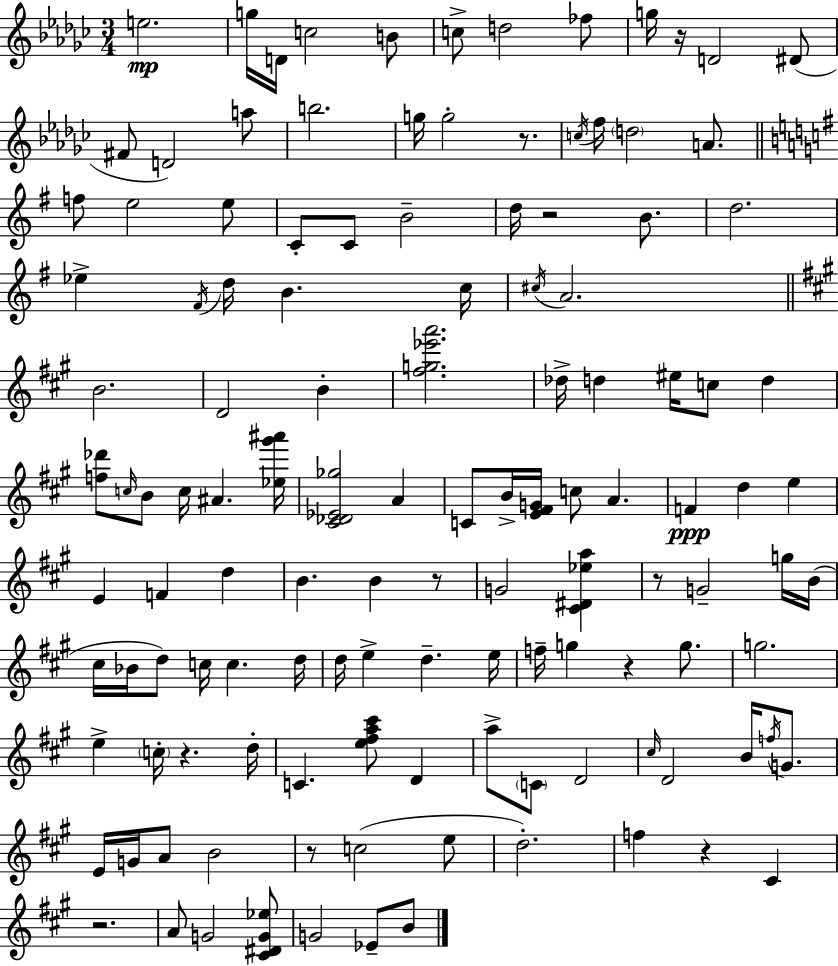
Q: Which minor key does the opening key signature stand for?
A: Eb minor